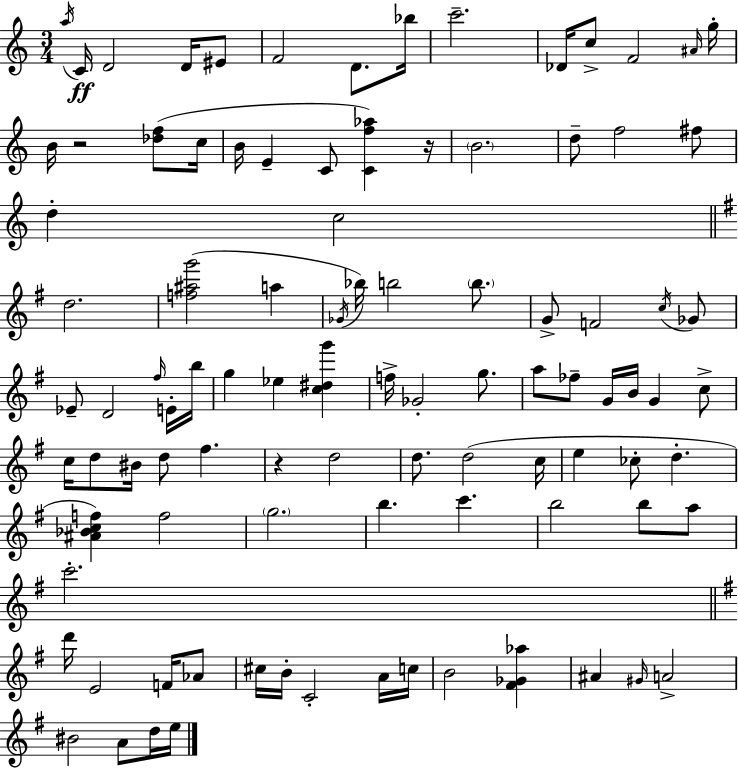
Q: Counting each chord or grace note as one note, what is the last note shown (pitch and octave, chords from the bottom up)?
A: E5